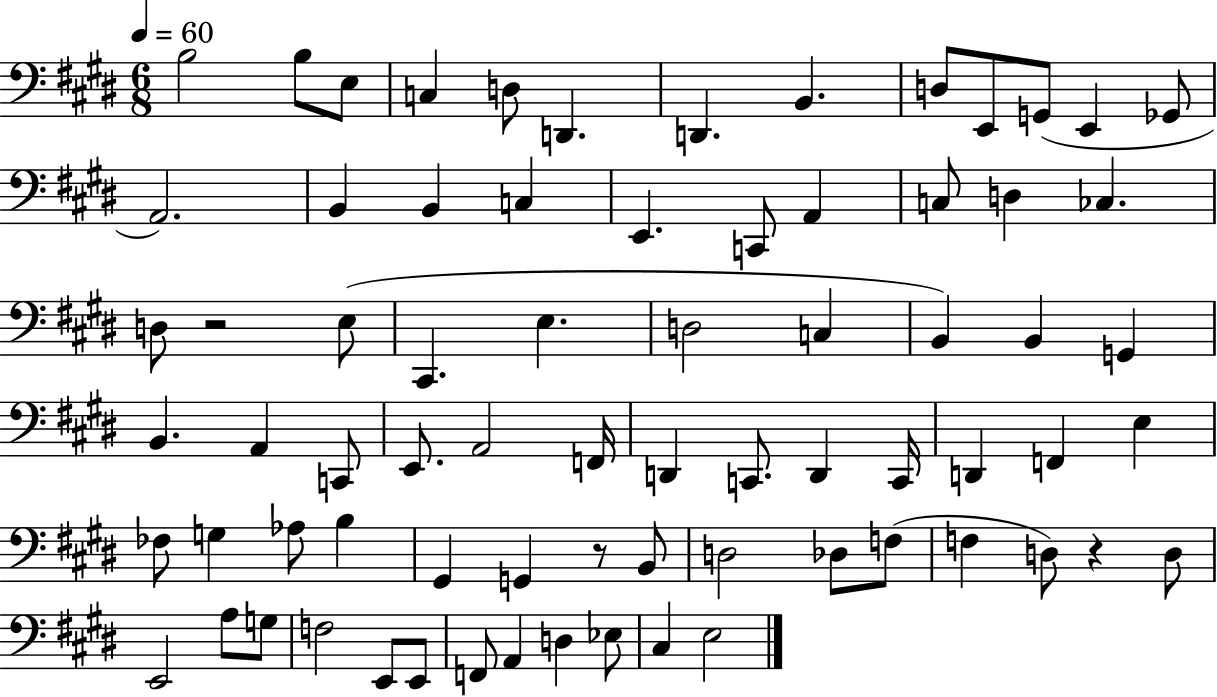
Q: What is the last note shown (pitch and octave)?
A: E3